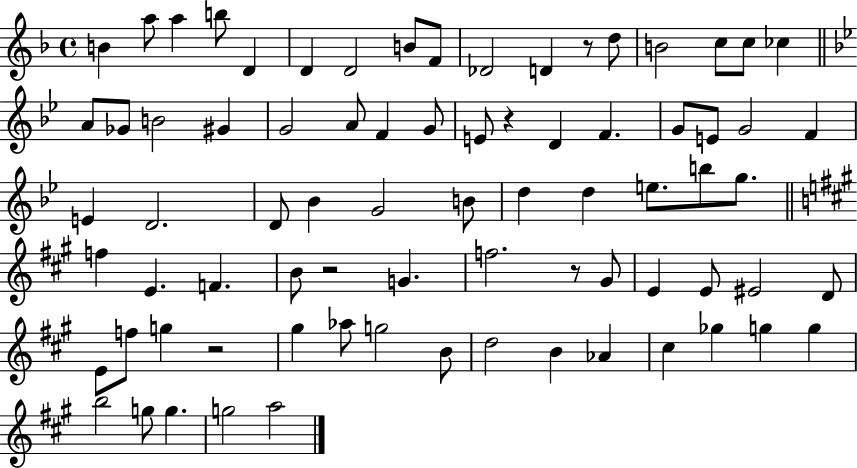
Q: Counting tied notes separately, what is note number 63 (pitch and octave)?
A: Ab4